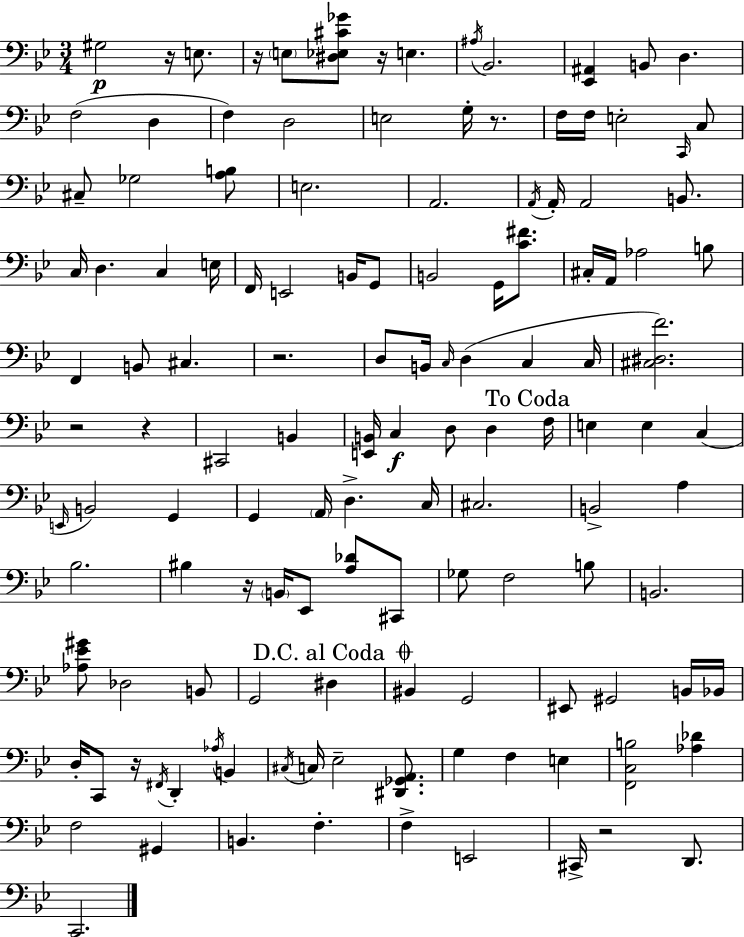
X:1
T:
M:3/4
L:1/8
K:Bb clef=bass
!p!^G,4 z/2 =E,3/2 | z/2 =E, [^D,_E,^C_G] z/2 =E,3 | {/^A,/2} B,,6 | [E,,^A,,]2 =B,, D,3 |
(F,4 D,2 | F,2) D,4 | =E,4 .G,/2 z3/2 | F,/2 F,/2 .=E,4 {C,,/2} C, |
!tenuto!^C, _G,4 [A,=B,] | =E,6 | A,,6 | {/A,,/2} .A,,/2 A,,4 =B,,3/2 |
C,/2 D,3 C,2 =E,/2 | F,,/2 =E,,4 =B,,/2 G,, | =B,,4 G,,/2 [C^F]3/2 | .^C,/2 A,,/2 _A,4 =B, |
F,,2 =B,, ^C,3 | z6 | D, =B,,/2 {C,/2} (D,2 C,2 C,/2 | [^C,^D,F]6) |
z4 z2 | ^C,,4 =B,,2 | [=E,,=B,,]/2 !f!C,2 D, D,2 F,/2 "^To Coda"| =E,2 =E,2 (C,2 |
{=E,,/2} =B,,4) G,,2 | G,,2 A,,/2 !accent!D,3 C,/2 | ^C,6 | !accent!=B,,4 A,2 |
B,6 | ^B,2 z/2 =B,,/2 E,, [A,_D] ^C,, | _G, F,4 =B, | =B,,6 |
[_A,E^G] _D,4 =B,, | G,,4 ^D,2 "^D.C. al Coda"| !coda!^B,,2 G,,4 | ^E,, ^G,,4 =B,,/2 _B,,/2 |
.D,/2 C,, z/2 {/^F,,/2} .D,,2 {/_A,/2} =B,,2 | {/^C,/2} =C,/2 !tenuto!E,4 [^D,,_G,,A,,]3/2 | G,2 F,2 =E,2 | [F,,C,=B,]4 [_A,_D]2 |
F,4 ^G,,2 | =B,,3 .F,3 | !accent!F,2 =E,,4 | !accent!^C,,/2 z4 D,,3/2 |
C,,6 |]